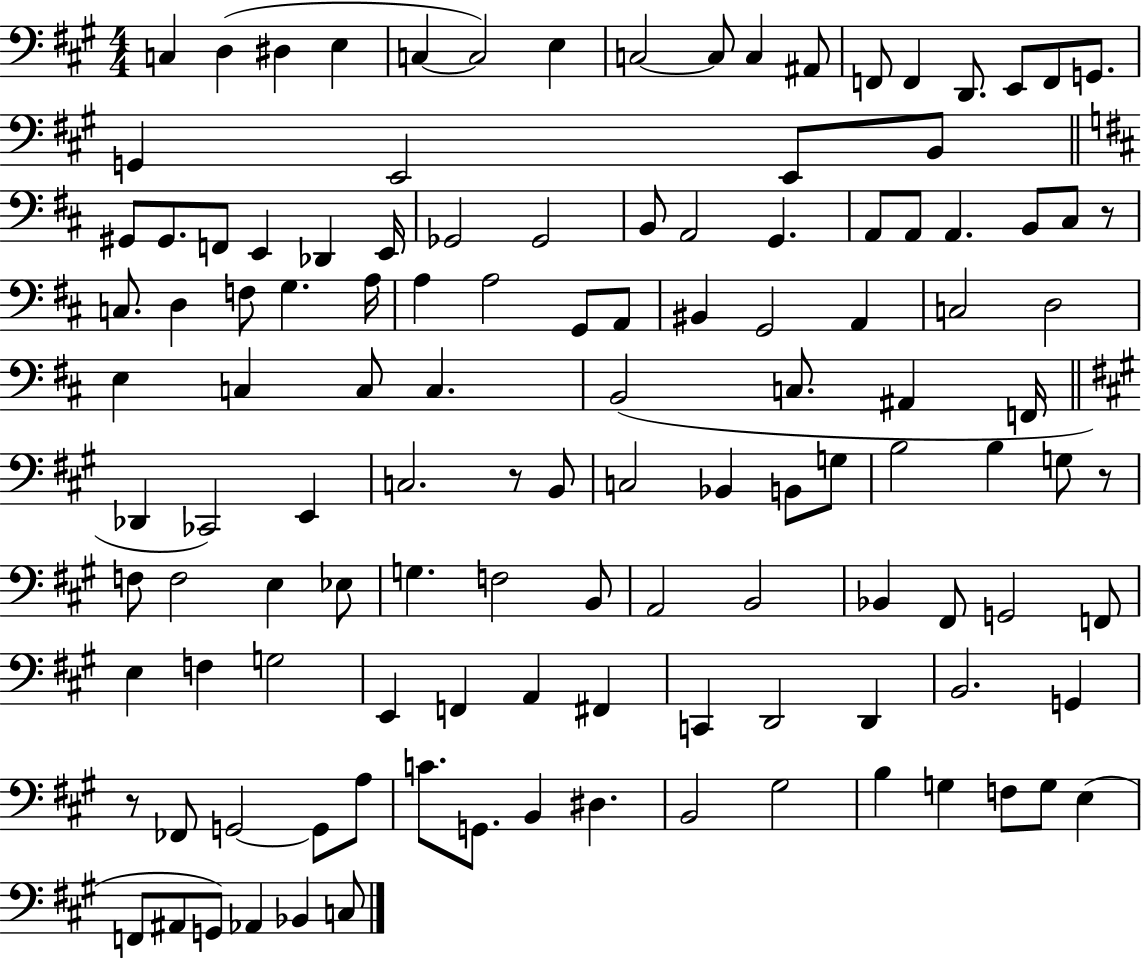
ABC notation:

X:1
T:
M:4/4
L:1/8
K:A clef=bass
=C,2 (D,2 ^D,2 E,2 | =C,2- =C,4) E,2 | =C,4- =C, =C,2 ^A,, | =F,, =F,,2 D,,3/2 E,, =F,, =G,,3/2 |
=G,,2 E,,4 E,, B,, ||
K:D clef=bass
^G,, ^G,,3/2 =F,, E,,2 _D,,2 E,,/2 | _G,,4 _G,,4 | B,, A,,4 G,,3 | A,, A,, A,,3 B,, C, z |
=C,3/2 D,2 =F, G,3 A,/2 | A,2 A,4 G,, A,, | ^B,,2 G,,4 A,,2 | =C,4 D,4 |
E,2 =C,2 =C, =C,3 | (B,,4 =C,3/2 ^A,,2 =F,,/2 ||
K:A clef=bass
_D,,2 _C,,4) E,,2 | =C,6 z B,, | =C,4 _B,,2 =B,, =G, | B,4 B,2 =G, z |
=F, =F,4 E,2 _E, | =G,3 =F,4 B,, | A,,4 B,,4 | _B,,2 F,, =G,,4 =F,, |
E,2 =F,2 =G,4 | E,,2 =F,,2 A,,2 ^F,,2 | =C,,2 D,,4 D,,2 | B,,6 =G,,2 |
z _F,, =G,,4- =G,, A, | =C3/2 =G,,3/2 B,,2 ^D,3 | B,,4 G,4 | B,2 =G,2 =F, =G, (E,2 |
=F,, ^A,, =G,,) _A,,2 _B,,2 =C, |]